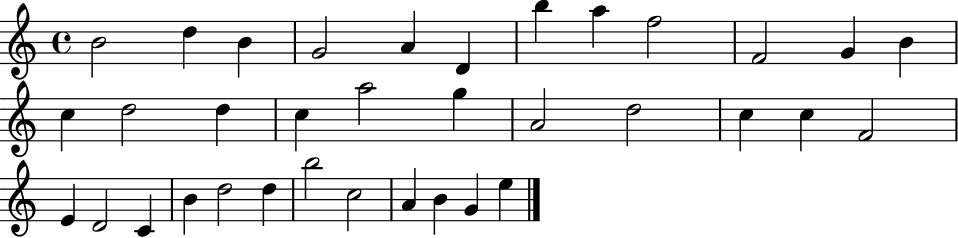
B4/h D5/q B4/q G4/h A4/q D4/q B5/q A5/q F5/h F4/h G4/q B4/q C5/q D5/h D5/q C5/q A5/h G5/q A4/h D5/h C5/q C5/q F4/h E4/q D4/h C4/q B4/q D5/h D5/q B5/h C5/h A4/q B4/q G4/q E5/q